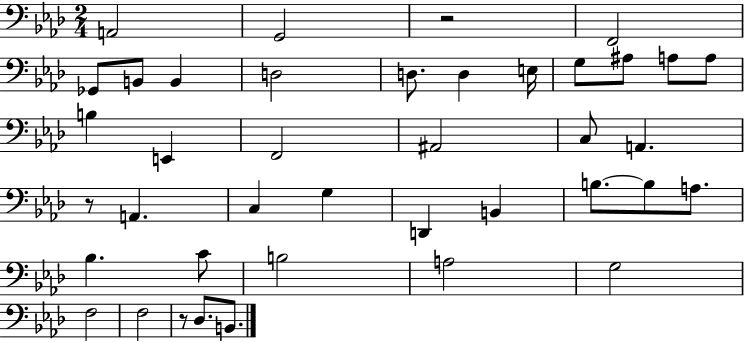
A2/h G2/h R/h F2/h Gb2/e B2/e B2/q D3/h D3/e. D3/q E3/s G3/e A#3/e A3/e A3/e B3/q E2/q F2/h A#2/h C3/e A2/q. R/e A2/q. C3/q G3/q D2/q B2/q B3/e. B3/e A3/e. Bb3/q. C4/e B3/h A3/h G3/h F3/h F3/h R/e Db3/e. B2/e.